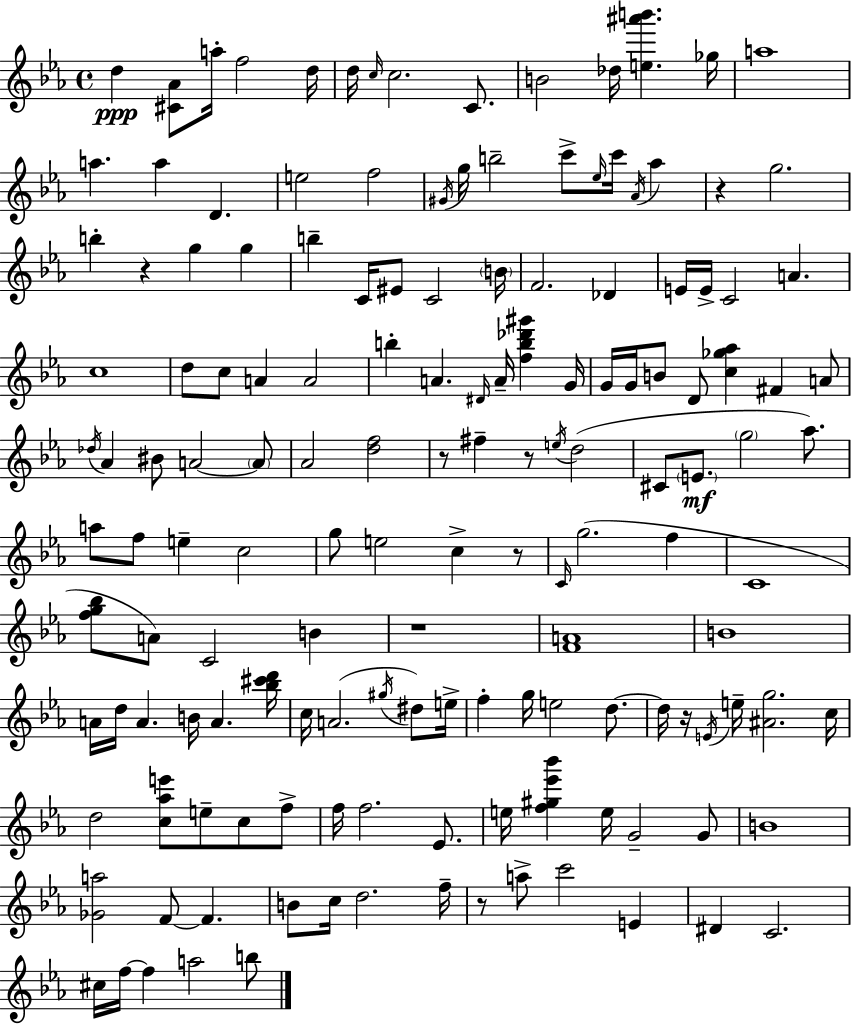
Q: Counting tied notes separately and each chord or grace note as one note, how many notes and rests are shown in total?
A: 150